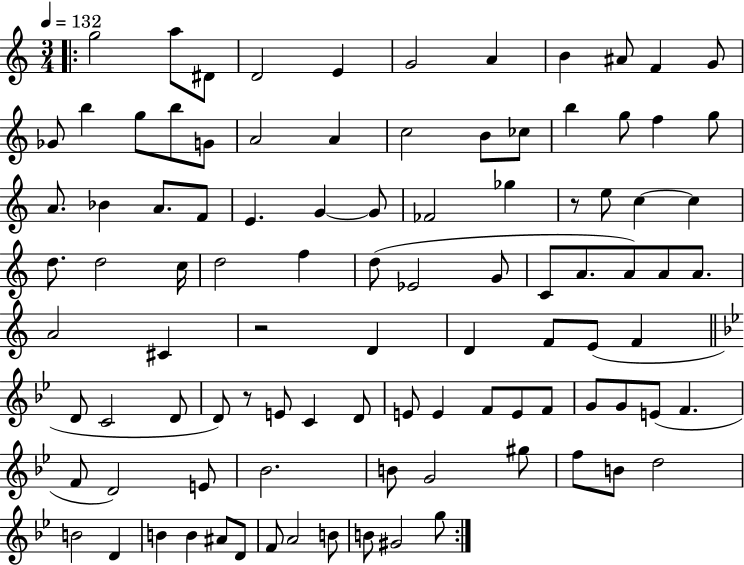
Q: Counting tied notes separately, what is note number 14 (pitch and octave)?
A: G5